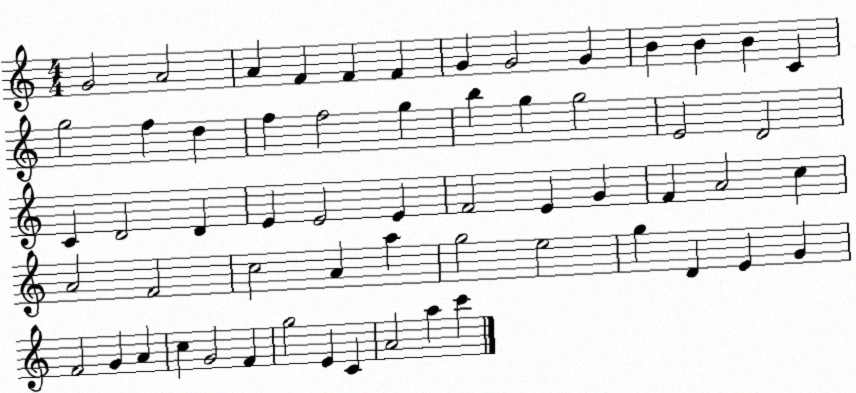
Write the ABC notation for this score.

X:1
T:
M:4/4
L:1/8
K:C
G4 A4 | A2 F2 F2 F2 | G2 G4 G2 | B2 B2 B2 C2 |
g4 f2 d2 | f2 f4 g2 | b2 g2 g4 | E4 D4 |
C2 D4 D2 | E2 E4 E2 | F4 E2 G2 | F2 A4 c2 |
A4 F4 | c4 A2 a2 | g4 e4 | g2 D2 E2 G2 |
F4 G2 A2 | c2 G4 F2 | g4 E2 C2 | A4 a2 c'2 |]